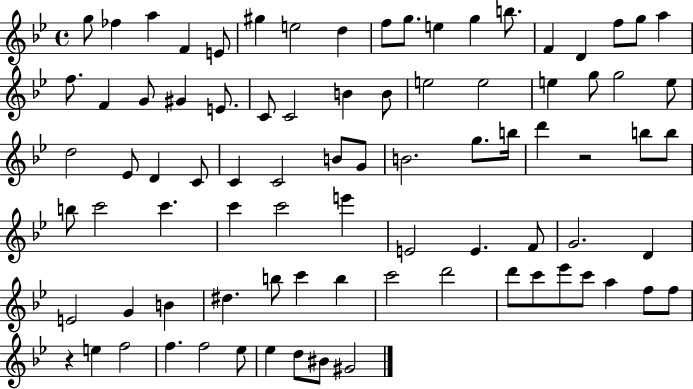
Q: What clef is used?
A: treble